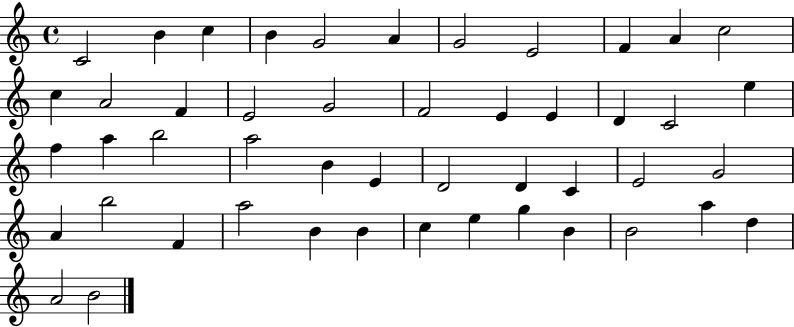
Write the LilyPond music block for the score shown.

{
  \clef treble
  \time 4/4
  \defaultTimeSignature
  \key c \major
  c'2 b'4 c''4 | b'4 g'2 a'4 | g'2 e'2 | f'4 a'4 c''2 | \break c''4 a'2 f'4 | e'2 g'2 | f'2 e'4 e'4 | d'4 c'2 e''4 | \break f''4 a''4 b''2 | a''2 b'4 e'4 | d'2 d'4 c'4 | e'2 g'2 | \break a'4 b''2 f'4 | a''2 b'4 b'4 | c''4 e''4 g''4 b'4 | b'2 a''4 d''4 | \break a'2 b'2 | \bar "|."
}